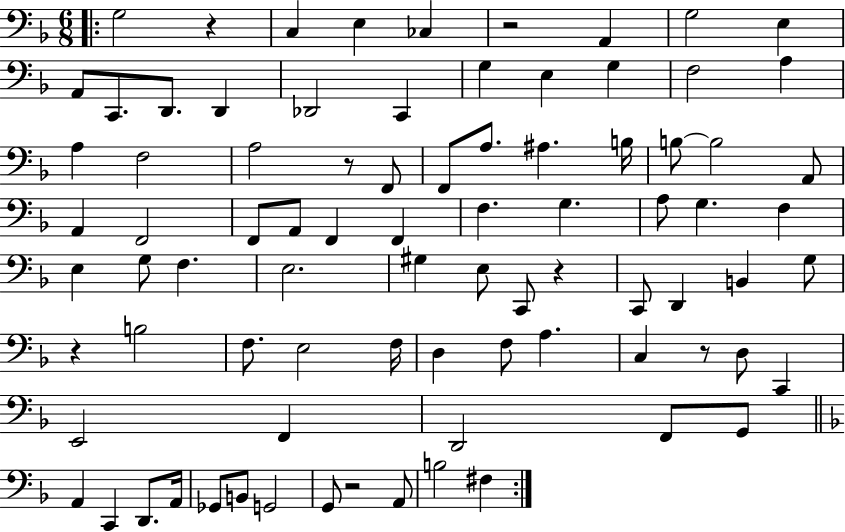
X:1
T:
M:6/8
L:1/8
K:F clef=bass
|: G,4 z2 | C,2 E,2 _C,2 | z4 A,,2 | G,4 E,2 |
A,, C,,3/2 D,,3/2 D,,2 | _D,,4 C,,2 | G,2 E,2 G,2 | F,4 A,2 |
A,2 F,4 | A,4 z F,, | F,, A,3/2 ^A,3 =B,/2 | =B,- =B,4 A,, |
A,,2 F,,4 | F,, A,, F,,2 F,,2 | F,3 G,3 | A, G,3 F,2 |
E,2 G, F,3 | E,6 | ^G,2 E, C,, z2 | C,, D,,2 =B,,2 G, |
z2 =B,4 | F,3/2 E,4 F,/2 | D,2 F, A,3 | C,2 z D, C,,2 |
E,,4 F,,2 | D,,4 F,, G,, ||
K:F clef=bass
A,,2 C,,2 D,,3/2 A,,/2 | _G,, =B,, =G,,4 | G,, z4 A,, | =B,4 ^F,2 :|